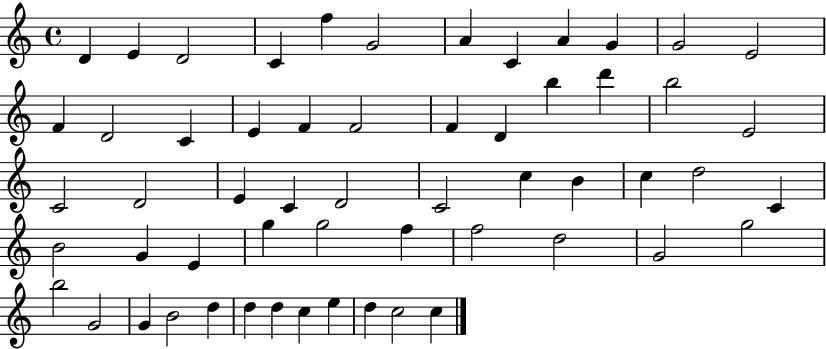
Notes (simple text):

D4/q E4/q D4/h C4/q F5/q G4/h A4/q C4/q A4/q G4/q G4/h E4/h F4/q D4/h C4/q E4/q F4/q F4/h F4/q D4/q B5/q D6/q B5/h E4/h C4/h D4/h E4/q C4/q D4/h C4/h C5/q B4/q C5/q D5/h C4/q B4/h G4/q E4/q G5/q G5/h F5/q F5/h D5/h G4/h G5/h B5/h G4/h G4/q B4/h D5/q D5/q D5/q C5/q E5/q D5/q C5/h C5/q